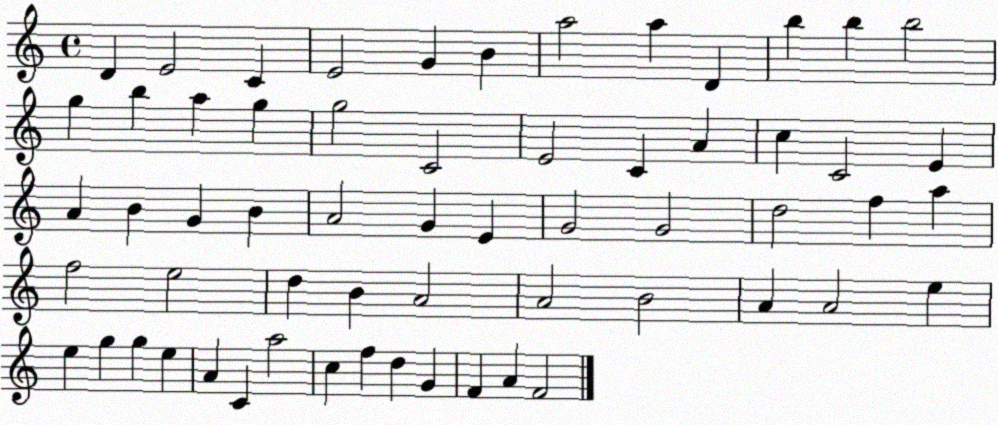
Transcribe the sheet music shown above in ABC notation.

X:1
T:
M:C
L:1/8
K:C
D2 E4 C2 | E4 G2 B2 | a4 a2 D2 | b2 b2 b4 |
g2 b2 a2 g2 | g4 C4 | E4 C2 A2 | c2 C4 E2 |
A2 B2 G2 B2 | A4 G2 E2 | G4 G4 | d4 f2 a2 |
f4 e4 | d2 B2 A4 | A4 B4 | A2 A4 e2 |
e2 g2 g2 e2 | A2 C2 a4 | c2 f2 d2 G2 | F2 A2 F4 |]